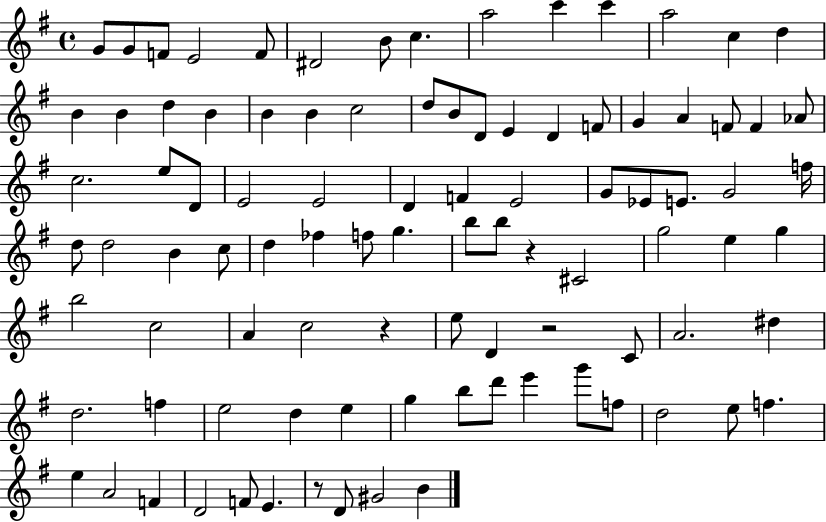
G4/e G4/e F4/e E4/h F4/e D#4/h B4/e C5/q. A5/h C6/q C6/q A5/h C5/q D5/q B4/q B4/q D5/q B4/q B4/q B4/q C5/h D5/e B4/e D4/e E4/q D4/q F4/e G4/q A4/q F4/e F4/q Ab4/e C5/h. E5/e D4/e E4/h E4/h D4/q F4/q E4/h G4/e Eb4/e E4/e. G4/h F5/s D5/e D5/h B4/q C5/e D5/q Fb5/q F5/e G5/q. B5/e B5/e R/q C#4/h G5/h E5/q G5/q B5/h C5/h A4/q C5/h R/q E5/e D4/q R/h C4/e A4/h. D#5/q D5/h. F5/q E5/h D5/q E5/q G5/q B5/e D6/e E6/q G6/e F5/e D5/h E5/e F5/q. E5/q A4/h F4/q D4/h F4/e E4/q. R/e D4/e G#4/h B4/q